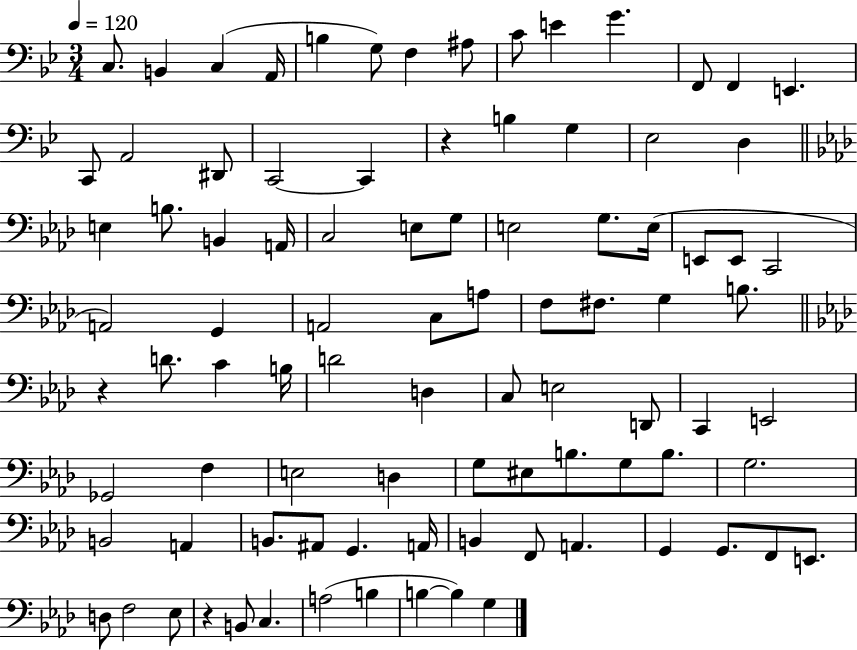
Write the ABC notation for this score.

X:1
T:
M:3/4
L:1/8
Q:1/4=120
K:Bb clef=bass
C,3/2 =B,,2 (C,2 A,,/2 | =B,2 G,) F,2 ^A, | C =E2 G3 | F,, F,,2 =E,,3 |
C,, A,,4 ^D,, | C,,4- C,,2 | z2 =B,2 G,2 | E,4 D,2 ||
K:Fm clef=bass
=E,2 =B,3/2 =B,,2 =A,,/2 | C,4 =E, G, | =E,4 G,3/2 (=E,/2 | =E,, =E,, C,,4 |
=A,,4) G,,2 | =A,,4 C, =A, | F, ^F,3/2 G,2 =B,3/2 ||
K:Ab clef=bass
z2 =D3/2 C2 =B,/2 | =D4 =D,2 | C, =E,4 =D,, | C,,2 =E,,4 |
_G,,4 F,2 | =E,4 =D,2 | G, ^E, =B,3/2 G, =B,3/2 | G,6 |
=B,,4 =A,,2 | =B,,3/2 ^A,, G,,3 =A,,/2 | =B,,2 F,, =A,,3 | G,,2 G,,3/2 F,, =E,,3/2 |
=D, F,4 E, | z2 =B,, C,3 | (=A,4 =B,2 | =B,2- =B,2) G,2 |]